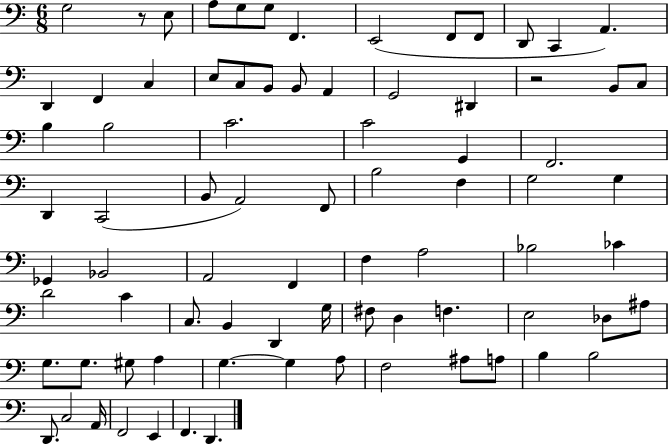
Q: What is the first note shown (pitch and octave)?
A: G3